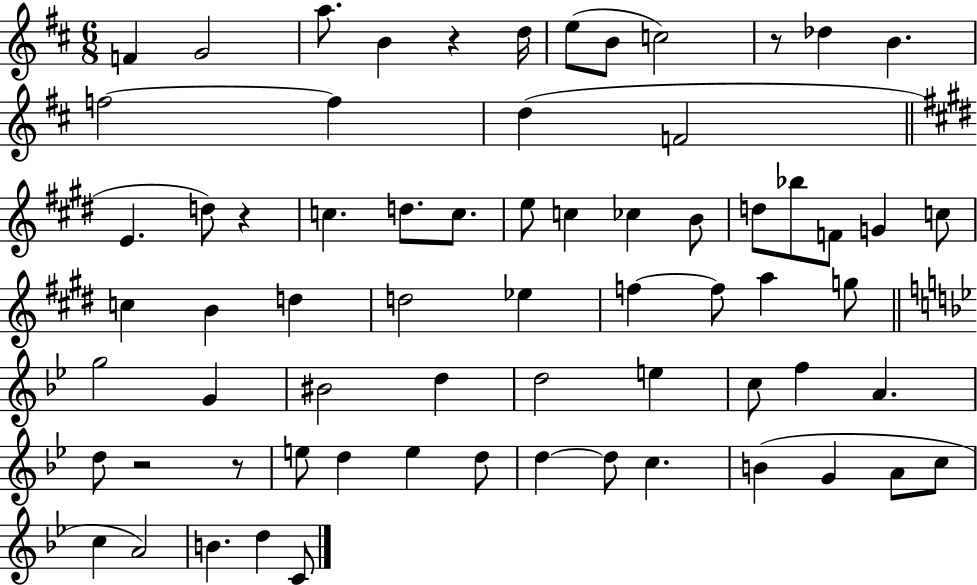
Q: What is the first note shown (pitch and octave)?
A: F4